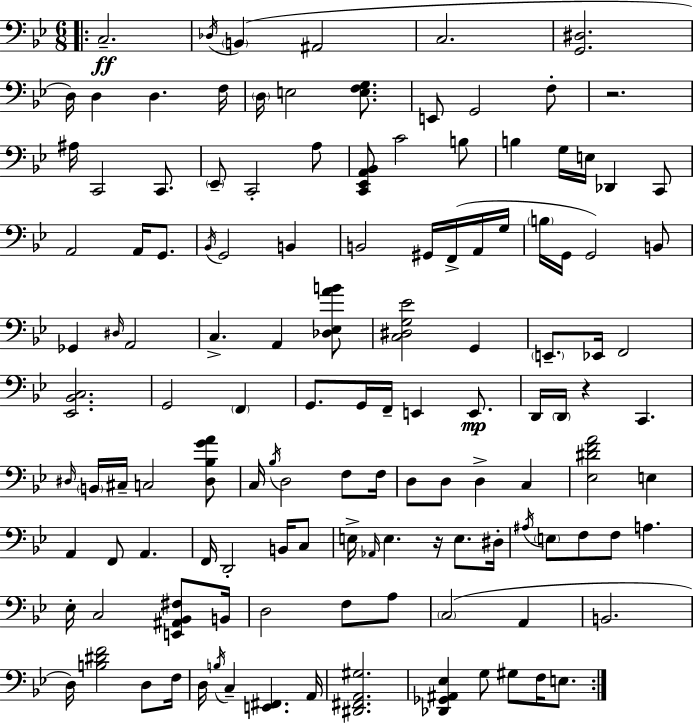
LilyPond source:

{
  \clef bass
  \numericTimeSignature
  \time 6/8
  \key g \minor
  \repeat volta 2 { \bar ".|:" c2.--\ff | \acciaccatura { des16 } \parenthesize b,4( ais,2 | c2. | <g, dis>2. | \break d16) d4 d4. f16 | \parenthesize d16 e2 <e f g>8. | e,8 g,2 f8-. | r2. | \break ais16 c,2 c,8. | \parenthesize ees,8-- c,2-. a8 | <c, ees, a, bes,>8 c'2 b8 | b4 g16 e16 des,4 c,8 | \break a,2 a,16 g,8. | \acciaccatura { bes,16 } g,2 b,4 | b,2 gis,16 f,16->( a,16 g16 | \parenthesize b16 g,16 g,2) b,8 | \break ges,4 \grace { dis16 } a,2 | c4.-> a,4 <des ees a' b'>8 | <c dis g ees'>2 g,4 | \parenthesize e,8.-- ees,16 f,2 | \break <ees, bes, c>2. | g,2 \parenthesize f,4 | g,8. g,16 f,16-- e,4 e,8.\mp | d,16 \parenthesize d,16 r4 c,4. | \break \grace { dis16 } \parenthesize b,16 cis16-- c2 <dis bes g' a'>8 | c16 \acciaccatura { bes16 } d2 f8 f16 | d8 d8 d4-> c4 | <ees dis' f' a'>2 e4 | \break a,4 f,8 a,4. | f,16 d,2-. b,16 c8 | e16-> \grace { aes,16 } e4. r16 e8. dis16-. | \acciaccatura { ais16 } \parenthesize e8 f8 f8 a4. | \break ees16-. c2 <e, ais, bes, fis>8 b,16 | d2 f8 a8 | \parenthesize c2( a,4 | b,2. | \break d16) <b dis' f'>2 d8 f16 | d16 \acciaccatura { b16 } c4-- <e, fis,>4. a,16 | <dis, fis, a, gis>2. | <des, ges, ais, ees>4 g8 gis8 f16 e8. | \break }
}